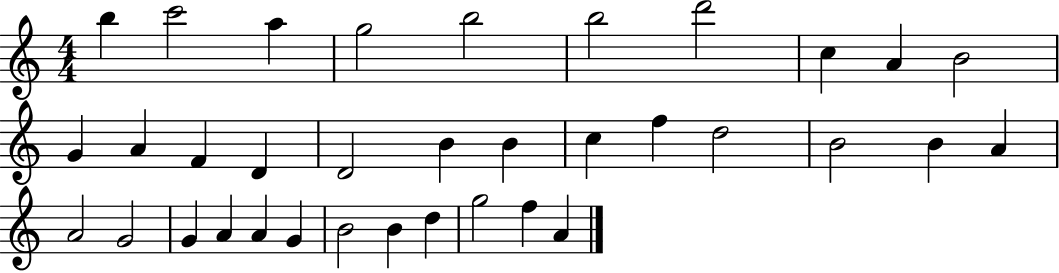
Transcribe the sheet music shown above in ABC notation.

X:1
T:
M:4/4
L:1/8
K:C
b2 c'4 a2 | g4 b4 | b4 d'4 | c2 A2 B4 |
G2 A2 F2 D2 | D4 B2 B2 | c2 f2 d4 | B4 B2 A2 |
A4 G4 | G2 A2 A2 G2 | B4 B2 d2 | g4 f2 A2 |]